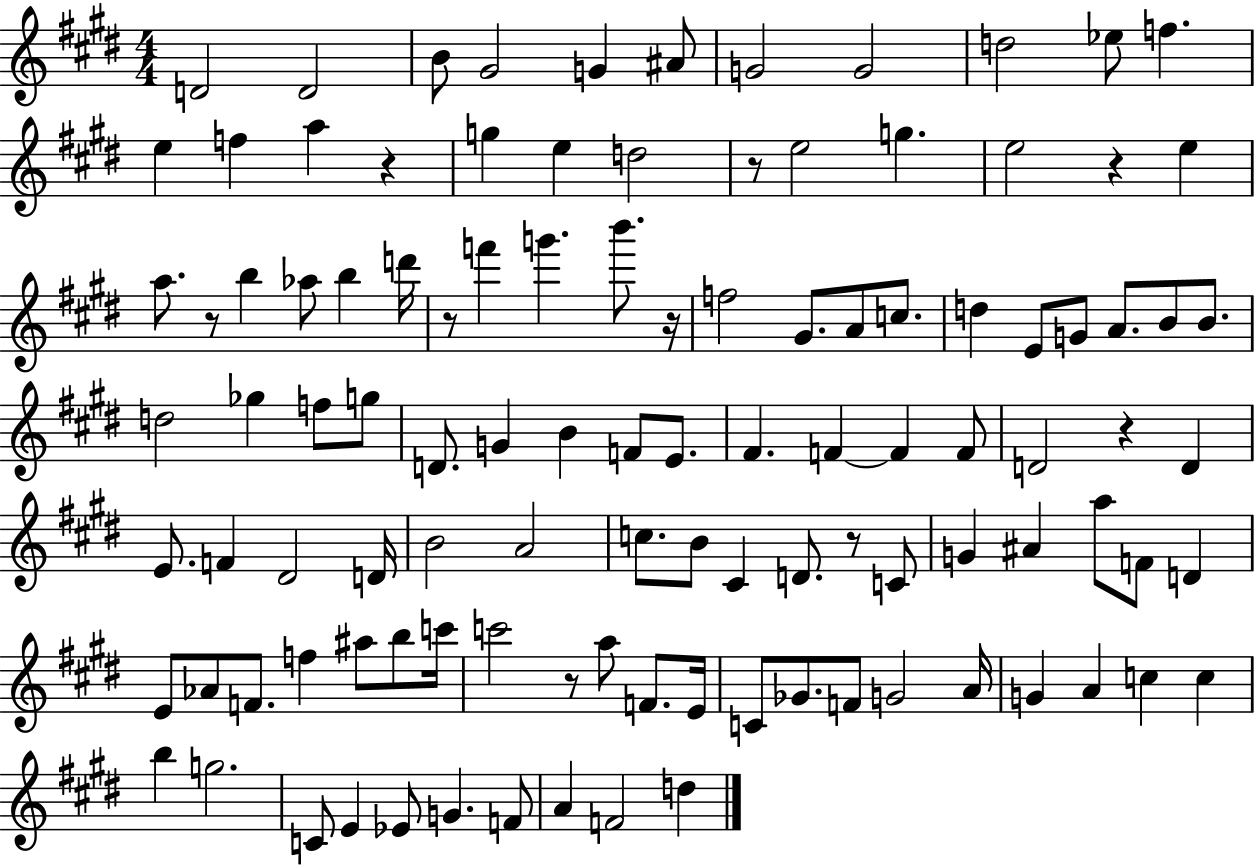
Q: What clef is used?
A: treble